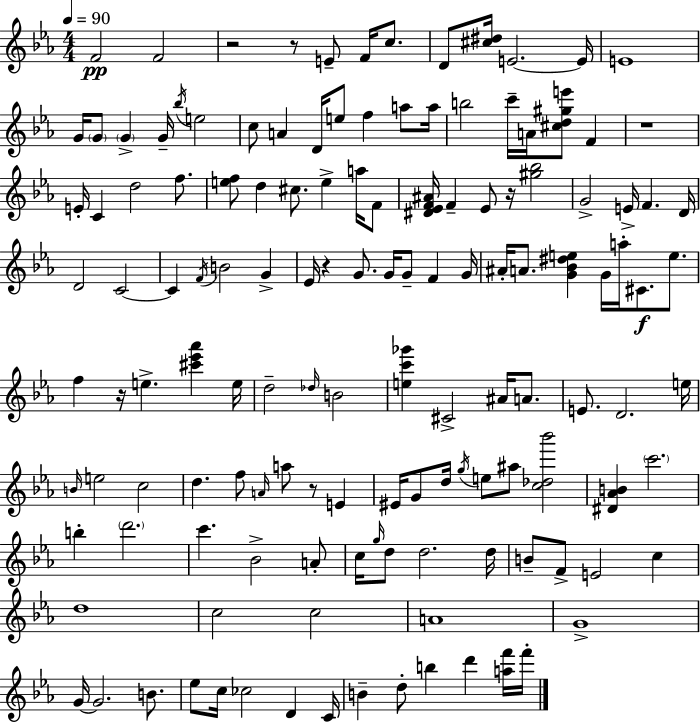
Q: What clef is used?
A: treble